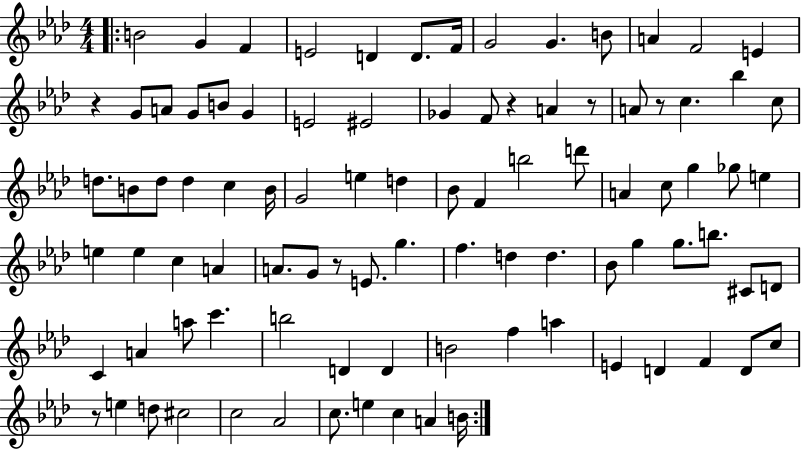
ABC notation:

X:1
T:
M:4/4
L:1/8
K:Ab
|: =B4 G2 F2 | =E4 =D2 =D3/2 F/2 | G4 G3 =B | =A2 F4 =E2 |
z2 G =A G =B G2 | =E4 ^E4 | _G2 F z2 =A2 z | =A z c3 b2 c |
=d3/2 =B =d =d2 c2 =B/2 | G4 =e2 =d2 | B F2 =b4 =d' | =A2 c g2 _g =e2 |
=e2 =e2 c2 =A2 | =A3/2 G z =E3/2 g3 | f3 =d2 =d3 | B g2 g3/2 =b3/2 ^C =D |
C2 =A2 =a c'3 | =b4 =D2 =D2 | =B4 f2 =a2 | =E2 =D2 F2 =D c |
z =e2 =d ^c4 | c4 A4 | c3/2 =e2 c2 =A2 =B/2 :|